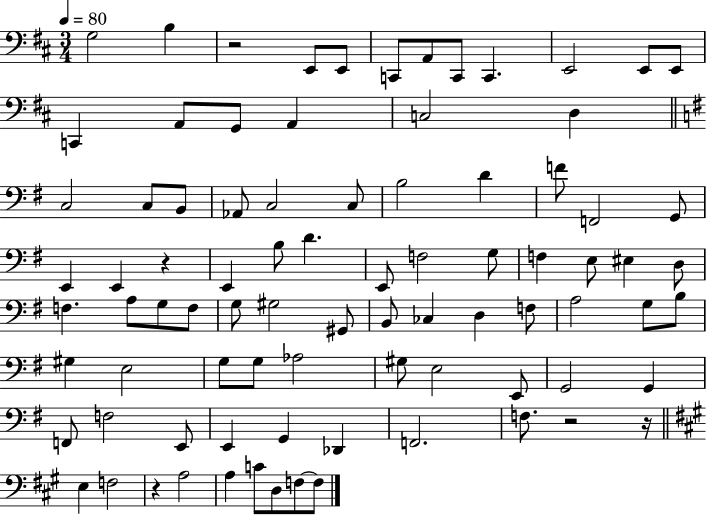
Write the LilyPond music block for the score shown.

{
  \clef bass
  \numericTimeSignature
  \time 3/4
  \key d \major
  \tempo 4 = 80
  g2 b4 | r2 e,8 e,8 | c,8 a,8 c,8 c,4. | e,2 e,8 e,8 | \break c,4 a,8 g,8 a,4 | c2 d4 | \bar "||" \break \key e \minor c2 c8 b,8 | aes,8 c2 c8 | b2 d'4 | f'8 f,2 g,8 | \break e,4 e,4 r4 | e,4 b8 d'4. | e,8 f2 g8 | f4 e8 eis4 d8 | \break f4. a8 g8 f8 | g8 gis2 gis,8 | b,8 ces4 d4 f8 | a2 g8 b8 | \break gis4 e2 | g8 g8 aes2 | gis8 e2 e,8 | g,2 g,4 | \break f,8 f2 e,8 | e,4 g,4 des,4 | f,2. | f8. r2 r16 | \break \bar "||" \break \key a \major e4 f2 | r4 a2 | a4 c'8 d8 f8~ f8 | \bar "|."
}